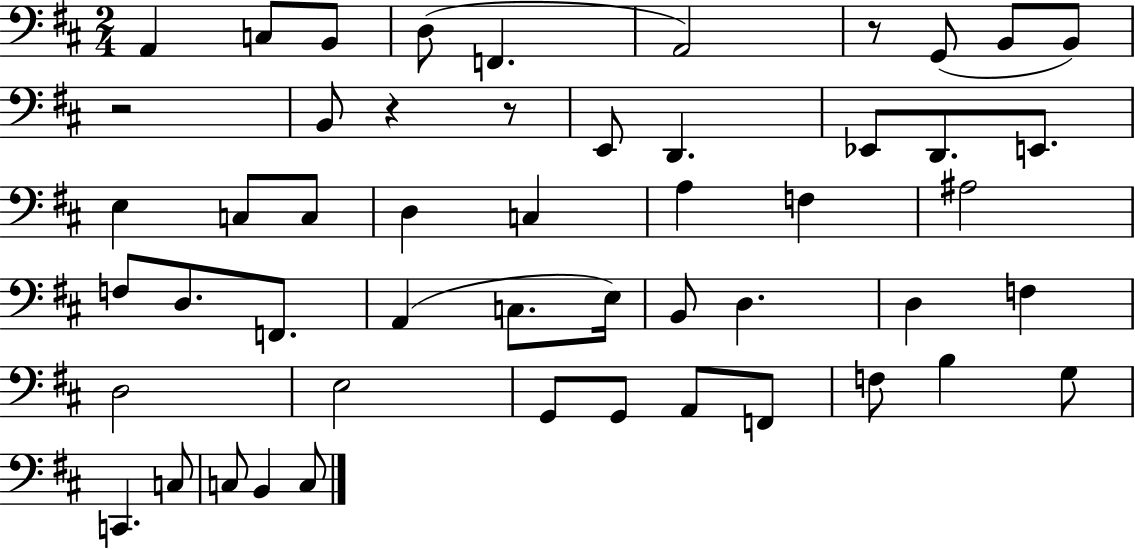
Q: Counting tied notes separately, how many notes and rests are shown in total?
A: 51